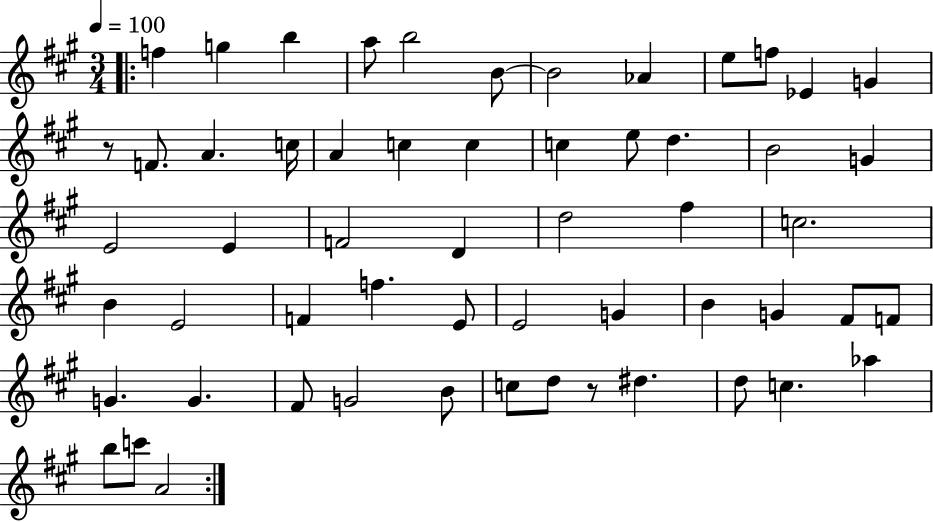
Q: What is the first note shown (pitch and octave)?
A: F5